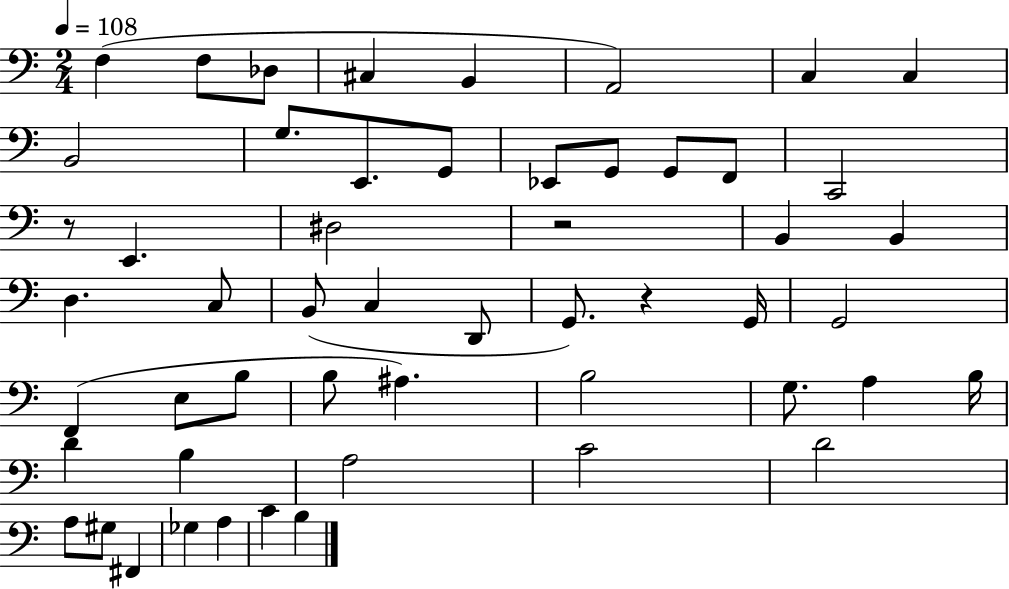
{
  \clef bass
  \numericTimeSignature
  \time 2/4
  \key c \major
  \tempo 4 = 108
  f4( f8 des8 | cis4 b,4 | a,2) | c4 c4 | \break b,2 | g8. e,8. g,8 | ees,8 g,8 g,8 f,8 | c,2 | \break r8 e,4. | dis2 | r2 | b,4 b,4 | \break d4. c8 | b,8( c4 d,8 | g,8.) r4 g,16 | g,2 | \break f,4( e8 b8 | b8 ais4.) | b2 | g8. a4 b16 | \break d'4 b4 | a2 | c'2 | d'2 | \break a8 gis8 fis,4 | ges4 a4 | c'4 b4 | \bar "|."
}